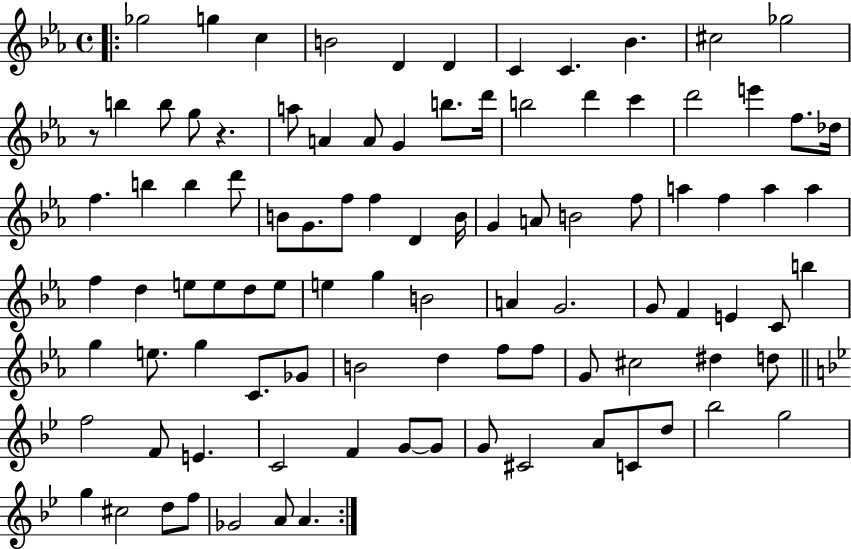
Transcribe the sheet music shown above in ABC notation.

X:1
T:
M:C
L:1/8
K:Eb
|: _g4 =g2 c2 | =B4 D2 D2 | C2 C3 B3 | ^c4 _g4 |
z =b2 =b g z3 | =a =A2 =A G2 =b3/2 d'/2 | =b4 d'2 c'2 | d'4 =e'2 f3/2 _d/2 |
f3 =b2 =b2 d' | =B G3/2 f f2 D2 =B/2 | G2 =A =B4 f | =a2 f2 =a2 =a2 |
f2 d2 =e =e d =e | =e2 g2 =B4 | =A2 G6 | G F2 =E2 C =b2 |
g2 =e3/2 g2 C3/2 _G | =B4 d2 f f | G ^c4 ^d2 =d ||
K:Bb
f4 F =E3 | C4 F2 G- G | G ^C4 A =C d | b4 g4 |
g2 ^c4 d f | _G4 A A3 :|